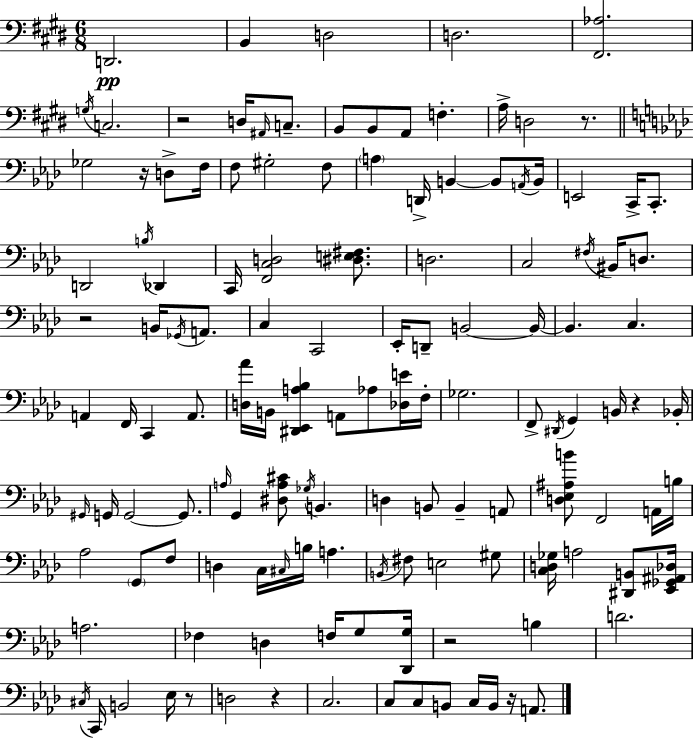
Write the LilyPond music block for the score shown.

{
  \clef bass
  \numericTimeSignature
  \time 6/8
  \key e \major
  d,2.\pp | b,4 d2 | d2. | <fis, aes>2. | \break \acciaccatura { g16 } c2. | r2 d16 \grace { ais,16 } c8.-- | b,8 b,8 a,8 f4.-. | a16-> d2 r8. | \break \bar "||" \break \key aes \major ges2 r16 d8-> f16 | f8 gis2-. f8 | \parenthesize a4 d,16-> b,4~ b,8 \acciaccatura { a,16 } b,16 | e,2 c,16-> c,8.-. | \break d,2 \acciaccatura { b16 } des,4 | c,16 <f, c d>2 <dis e fis>8. | d2. | c2 \acciaccatura { fis16 } bis,16 d8. | \break r2 b,16 \acciaccatura { ges,16 } a,8. | c4 c,2 | ees,16-. d,8-- b,2~ b,16~ | b,4. c4. | \break a,4 f,16 c,4 a,8. | <d aes'>16 b,16 <dis, ees, a bes>4 a,8 aes8 <des e'>16 f16-. | ges2. | f,8-> \acciaccatura { dis,16 } g,4 b,16 r4 bes,16-. | \break \grace { gis,16 } g,16 g,2~ g,8. | \grace { a16 } g,4 <dis a cis'>8 \acciaccatura { ges16 } b,4. | d4 b,8 b,4-- a,8 | <d ees ais b'>8 f,2 a,16 b16 | \break aes2 \parenthesize g,8 f8 | d4 c16 \grace { cis16 } b16 a4. | \acciaccatura { b,16 } fis8 e2 gis8 | <c d ges>16 a2 <dis, b,>8 <ees, ges, ais, des>16 | \break a2. | fes4 d4 f16 g8 <des, g>16 | r2 b4 | d'2. | \break \acciaccatura { cis16 } c,16 b,2 ees16 r8 | d2 r4 | c2. | c8 c8 b,8 c16 b,16 r16 a,8. | \break \bar "|."
}